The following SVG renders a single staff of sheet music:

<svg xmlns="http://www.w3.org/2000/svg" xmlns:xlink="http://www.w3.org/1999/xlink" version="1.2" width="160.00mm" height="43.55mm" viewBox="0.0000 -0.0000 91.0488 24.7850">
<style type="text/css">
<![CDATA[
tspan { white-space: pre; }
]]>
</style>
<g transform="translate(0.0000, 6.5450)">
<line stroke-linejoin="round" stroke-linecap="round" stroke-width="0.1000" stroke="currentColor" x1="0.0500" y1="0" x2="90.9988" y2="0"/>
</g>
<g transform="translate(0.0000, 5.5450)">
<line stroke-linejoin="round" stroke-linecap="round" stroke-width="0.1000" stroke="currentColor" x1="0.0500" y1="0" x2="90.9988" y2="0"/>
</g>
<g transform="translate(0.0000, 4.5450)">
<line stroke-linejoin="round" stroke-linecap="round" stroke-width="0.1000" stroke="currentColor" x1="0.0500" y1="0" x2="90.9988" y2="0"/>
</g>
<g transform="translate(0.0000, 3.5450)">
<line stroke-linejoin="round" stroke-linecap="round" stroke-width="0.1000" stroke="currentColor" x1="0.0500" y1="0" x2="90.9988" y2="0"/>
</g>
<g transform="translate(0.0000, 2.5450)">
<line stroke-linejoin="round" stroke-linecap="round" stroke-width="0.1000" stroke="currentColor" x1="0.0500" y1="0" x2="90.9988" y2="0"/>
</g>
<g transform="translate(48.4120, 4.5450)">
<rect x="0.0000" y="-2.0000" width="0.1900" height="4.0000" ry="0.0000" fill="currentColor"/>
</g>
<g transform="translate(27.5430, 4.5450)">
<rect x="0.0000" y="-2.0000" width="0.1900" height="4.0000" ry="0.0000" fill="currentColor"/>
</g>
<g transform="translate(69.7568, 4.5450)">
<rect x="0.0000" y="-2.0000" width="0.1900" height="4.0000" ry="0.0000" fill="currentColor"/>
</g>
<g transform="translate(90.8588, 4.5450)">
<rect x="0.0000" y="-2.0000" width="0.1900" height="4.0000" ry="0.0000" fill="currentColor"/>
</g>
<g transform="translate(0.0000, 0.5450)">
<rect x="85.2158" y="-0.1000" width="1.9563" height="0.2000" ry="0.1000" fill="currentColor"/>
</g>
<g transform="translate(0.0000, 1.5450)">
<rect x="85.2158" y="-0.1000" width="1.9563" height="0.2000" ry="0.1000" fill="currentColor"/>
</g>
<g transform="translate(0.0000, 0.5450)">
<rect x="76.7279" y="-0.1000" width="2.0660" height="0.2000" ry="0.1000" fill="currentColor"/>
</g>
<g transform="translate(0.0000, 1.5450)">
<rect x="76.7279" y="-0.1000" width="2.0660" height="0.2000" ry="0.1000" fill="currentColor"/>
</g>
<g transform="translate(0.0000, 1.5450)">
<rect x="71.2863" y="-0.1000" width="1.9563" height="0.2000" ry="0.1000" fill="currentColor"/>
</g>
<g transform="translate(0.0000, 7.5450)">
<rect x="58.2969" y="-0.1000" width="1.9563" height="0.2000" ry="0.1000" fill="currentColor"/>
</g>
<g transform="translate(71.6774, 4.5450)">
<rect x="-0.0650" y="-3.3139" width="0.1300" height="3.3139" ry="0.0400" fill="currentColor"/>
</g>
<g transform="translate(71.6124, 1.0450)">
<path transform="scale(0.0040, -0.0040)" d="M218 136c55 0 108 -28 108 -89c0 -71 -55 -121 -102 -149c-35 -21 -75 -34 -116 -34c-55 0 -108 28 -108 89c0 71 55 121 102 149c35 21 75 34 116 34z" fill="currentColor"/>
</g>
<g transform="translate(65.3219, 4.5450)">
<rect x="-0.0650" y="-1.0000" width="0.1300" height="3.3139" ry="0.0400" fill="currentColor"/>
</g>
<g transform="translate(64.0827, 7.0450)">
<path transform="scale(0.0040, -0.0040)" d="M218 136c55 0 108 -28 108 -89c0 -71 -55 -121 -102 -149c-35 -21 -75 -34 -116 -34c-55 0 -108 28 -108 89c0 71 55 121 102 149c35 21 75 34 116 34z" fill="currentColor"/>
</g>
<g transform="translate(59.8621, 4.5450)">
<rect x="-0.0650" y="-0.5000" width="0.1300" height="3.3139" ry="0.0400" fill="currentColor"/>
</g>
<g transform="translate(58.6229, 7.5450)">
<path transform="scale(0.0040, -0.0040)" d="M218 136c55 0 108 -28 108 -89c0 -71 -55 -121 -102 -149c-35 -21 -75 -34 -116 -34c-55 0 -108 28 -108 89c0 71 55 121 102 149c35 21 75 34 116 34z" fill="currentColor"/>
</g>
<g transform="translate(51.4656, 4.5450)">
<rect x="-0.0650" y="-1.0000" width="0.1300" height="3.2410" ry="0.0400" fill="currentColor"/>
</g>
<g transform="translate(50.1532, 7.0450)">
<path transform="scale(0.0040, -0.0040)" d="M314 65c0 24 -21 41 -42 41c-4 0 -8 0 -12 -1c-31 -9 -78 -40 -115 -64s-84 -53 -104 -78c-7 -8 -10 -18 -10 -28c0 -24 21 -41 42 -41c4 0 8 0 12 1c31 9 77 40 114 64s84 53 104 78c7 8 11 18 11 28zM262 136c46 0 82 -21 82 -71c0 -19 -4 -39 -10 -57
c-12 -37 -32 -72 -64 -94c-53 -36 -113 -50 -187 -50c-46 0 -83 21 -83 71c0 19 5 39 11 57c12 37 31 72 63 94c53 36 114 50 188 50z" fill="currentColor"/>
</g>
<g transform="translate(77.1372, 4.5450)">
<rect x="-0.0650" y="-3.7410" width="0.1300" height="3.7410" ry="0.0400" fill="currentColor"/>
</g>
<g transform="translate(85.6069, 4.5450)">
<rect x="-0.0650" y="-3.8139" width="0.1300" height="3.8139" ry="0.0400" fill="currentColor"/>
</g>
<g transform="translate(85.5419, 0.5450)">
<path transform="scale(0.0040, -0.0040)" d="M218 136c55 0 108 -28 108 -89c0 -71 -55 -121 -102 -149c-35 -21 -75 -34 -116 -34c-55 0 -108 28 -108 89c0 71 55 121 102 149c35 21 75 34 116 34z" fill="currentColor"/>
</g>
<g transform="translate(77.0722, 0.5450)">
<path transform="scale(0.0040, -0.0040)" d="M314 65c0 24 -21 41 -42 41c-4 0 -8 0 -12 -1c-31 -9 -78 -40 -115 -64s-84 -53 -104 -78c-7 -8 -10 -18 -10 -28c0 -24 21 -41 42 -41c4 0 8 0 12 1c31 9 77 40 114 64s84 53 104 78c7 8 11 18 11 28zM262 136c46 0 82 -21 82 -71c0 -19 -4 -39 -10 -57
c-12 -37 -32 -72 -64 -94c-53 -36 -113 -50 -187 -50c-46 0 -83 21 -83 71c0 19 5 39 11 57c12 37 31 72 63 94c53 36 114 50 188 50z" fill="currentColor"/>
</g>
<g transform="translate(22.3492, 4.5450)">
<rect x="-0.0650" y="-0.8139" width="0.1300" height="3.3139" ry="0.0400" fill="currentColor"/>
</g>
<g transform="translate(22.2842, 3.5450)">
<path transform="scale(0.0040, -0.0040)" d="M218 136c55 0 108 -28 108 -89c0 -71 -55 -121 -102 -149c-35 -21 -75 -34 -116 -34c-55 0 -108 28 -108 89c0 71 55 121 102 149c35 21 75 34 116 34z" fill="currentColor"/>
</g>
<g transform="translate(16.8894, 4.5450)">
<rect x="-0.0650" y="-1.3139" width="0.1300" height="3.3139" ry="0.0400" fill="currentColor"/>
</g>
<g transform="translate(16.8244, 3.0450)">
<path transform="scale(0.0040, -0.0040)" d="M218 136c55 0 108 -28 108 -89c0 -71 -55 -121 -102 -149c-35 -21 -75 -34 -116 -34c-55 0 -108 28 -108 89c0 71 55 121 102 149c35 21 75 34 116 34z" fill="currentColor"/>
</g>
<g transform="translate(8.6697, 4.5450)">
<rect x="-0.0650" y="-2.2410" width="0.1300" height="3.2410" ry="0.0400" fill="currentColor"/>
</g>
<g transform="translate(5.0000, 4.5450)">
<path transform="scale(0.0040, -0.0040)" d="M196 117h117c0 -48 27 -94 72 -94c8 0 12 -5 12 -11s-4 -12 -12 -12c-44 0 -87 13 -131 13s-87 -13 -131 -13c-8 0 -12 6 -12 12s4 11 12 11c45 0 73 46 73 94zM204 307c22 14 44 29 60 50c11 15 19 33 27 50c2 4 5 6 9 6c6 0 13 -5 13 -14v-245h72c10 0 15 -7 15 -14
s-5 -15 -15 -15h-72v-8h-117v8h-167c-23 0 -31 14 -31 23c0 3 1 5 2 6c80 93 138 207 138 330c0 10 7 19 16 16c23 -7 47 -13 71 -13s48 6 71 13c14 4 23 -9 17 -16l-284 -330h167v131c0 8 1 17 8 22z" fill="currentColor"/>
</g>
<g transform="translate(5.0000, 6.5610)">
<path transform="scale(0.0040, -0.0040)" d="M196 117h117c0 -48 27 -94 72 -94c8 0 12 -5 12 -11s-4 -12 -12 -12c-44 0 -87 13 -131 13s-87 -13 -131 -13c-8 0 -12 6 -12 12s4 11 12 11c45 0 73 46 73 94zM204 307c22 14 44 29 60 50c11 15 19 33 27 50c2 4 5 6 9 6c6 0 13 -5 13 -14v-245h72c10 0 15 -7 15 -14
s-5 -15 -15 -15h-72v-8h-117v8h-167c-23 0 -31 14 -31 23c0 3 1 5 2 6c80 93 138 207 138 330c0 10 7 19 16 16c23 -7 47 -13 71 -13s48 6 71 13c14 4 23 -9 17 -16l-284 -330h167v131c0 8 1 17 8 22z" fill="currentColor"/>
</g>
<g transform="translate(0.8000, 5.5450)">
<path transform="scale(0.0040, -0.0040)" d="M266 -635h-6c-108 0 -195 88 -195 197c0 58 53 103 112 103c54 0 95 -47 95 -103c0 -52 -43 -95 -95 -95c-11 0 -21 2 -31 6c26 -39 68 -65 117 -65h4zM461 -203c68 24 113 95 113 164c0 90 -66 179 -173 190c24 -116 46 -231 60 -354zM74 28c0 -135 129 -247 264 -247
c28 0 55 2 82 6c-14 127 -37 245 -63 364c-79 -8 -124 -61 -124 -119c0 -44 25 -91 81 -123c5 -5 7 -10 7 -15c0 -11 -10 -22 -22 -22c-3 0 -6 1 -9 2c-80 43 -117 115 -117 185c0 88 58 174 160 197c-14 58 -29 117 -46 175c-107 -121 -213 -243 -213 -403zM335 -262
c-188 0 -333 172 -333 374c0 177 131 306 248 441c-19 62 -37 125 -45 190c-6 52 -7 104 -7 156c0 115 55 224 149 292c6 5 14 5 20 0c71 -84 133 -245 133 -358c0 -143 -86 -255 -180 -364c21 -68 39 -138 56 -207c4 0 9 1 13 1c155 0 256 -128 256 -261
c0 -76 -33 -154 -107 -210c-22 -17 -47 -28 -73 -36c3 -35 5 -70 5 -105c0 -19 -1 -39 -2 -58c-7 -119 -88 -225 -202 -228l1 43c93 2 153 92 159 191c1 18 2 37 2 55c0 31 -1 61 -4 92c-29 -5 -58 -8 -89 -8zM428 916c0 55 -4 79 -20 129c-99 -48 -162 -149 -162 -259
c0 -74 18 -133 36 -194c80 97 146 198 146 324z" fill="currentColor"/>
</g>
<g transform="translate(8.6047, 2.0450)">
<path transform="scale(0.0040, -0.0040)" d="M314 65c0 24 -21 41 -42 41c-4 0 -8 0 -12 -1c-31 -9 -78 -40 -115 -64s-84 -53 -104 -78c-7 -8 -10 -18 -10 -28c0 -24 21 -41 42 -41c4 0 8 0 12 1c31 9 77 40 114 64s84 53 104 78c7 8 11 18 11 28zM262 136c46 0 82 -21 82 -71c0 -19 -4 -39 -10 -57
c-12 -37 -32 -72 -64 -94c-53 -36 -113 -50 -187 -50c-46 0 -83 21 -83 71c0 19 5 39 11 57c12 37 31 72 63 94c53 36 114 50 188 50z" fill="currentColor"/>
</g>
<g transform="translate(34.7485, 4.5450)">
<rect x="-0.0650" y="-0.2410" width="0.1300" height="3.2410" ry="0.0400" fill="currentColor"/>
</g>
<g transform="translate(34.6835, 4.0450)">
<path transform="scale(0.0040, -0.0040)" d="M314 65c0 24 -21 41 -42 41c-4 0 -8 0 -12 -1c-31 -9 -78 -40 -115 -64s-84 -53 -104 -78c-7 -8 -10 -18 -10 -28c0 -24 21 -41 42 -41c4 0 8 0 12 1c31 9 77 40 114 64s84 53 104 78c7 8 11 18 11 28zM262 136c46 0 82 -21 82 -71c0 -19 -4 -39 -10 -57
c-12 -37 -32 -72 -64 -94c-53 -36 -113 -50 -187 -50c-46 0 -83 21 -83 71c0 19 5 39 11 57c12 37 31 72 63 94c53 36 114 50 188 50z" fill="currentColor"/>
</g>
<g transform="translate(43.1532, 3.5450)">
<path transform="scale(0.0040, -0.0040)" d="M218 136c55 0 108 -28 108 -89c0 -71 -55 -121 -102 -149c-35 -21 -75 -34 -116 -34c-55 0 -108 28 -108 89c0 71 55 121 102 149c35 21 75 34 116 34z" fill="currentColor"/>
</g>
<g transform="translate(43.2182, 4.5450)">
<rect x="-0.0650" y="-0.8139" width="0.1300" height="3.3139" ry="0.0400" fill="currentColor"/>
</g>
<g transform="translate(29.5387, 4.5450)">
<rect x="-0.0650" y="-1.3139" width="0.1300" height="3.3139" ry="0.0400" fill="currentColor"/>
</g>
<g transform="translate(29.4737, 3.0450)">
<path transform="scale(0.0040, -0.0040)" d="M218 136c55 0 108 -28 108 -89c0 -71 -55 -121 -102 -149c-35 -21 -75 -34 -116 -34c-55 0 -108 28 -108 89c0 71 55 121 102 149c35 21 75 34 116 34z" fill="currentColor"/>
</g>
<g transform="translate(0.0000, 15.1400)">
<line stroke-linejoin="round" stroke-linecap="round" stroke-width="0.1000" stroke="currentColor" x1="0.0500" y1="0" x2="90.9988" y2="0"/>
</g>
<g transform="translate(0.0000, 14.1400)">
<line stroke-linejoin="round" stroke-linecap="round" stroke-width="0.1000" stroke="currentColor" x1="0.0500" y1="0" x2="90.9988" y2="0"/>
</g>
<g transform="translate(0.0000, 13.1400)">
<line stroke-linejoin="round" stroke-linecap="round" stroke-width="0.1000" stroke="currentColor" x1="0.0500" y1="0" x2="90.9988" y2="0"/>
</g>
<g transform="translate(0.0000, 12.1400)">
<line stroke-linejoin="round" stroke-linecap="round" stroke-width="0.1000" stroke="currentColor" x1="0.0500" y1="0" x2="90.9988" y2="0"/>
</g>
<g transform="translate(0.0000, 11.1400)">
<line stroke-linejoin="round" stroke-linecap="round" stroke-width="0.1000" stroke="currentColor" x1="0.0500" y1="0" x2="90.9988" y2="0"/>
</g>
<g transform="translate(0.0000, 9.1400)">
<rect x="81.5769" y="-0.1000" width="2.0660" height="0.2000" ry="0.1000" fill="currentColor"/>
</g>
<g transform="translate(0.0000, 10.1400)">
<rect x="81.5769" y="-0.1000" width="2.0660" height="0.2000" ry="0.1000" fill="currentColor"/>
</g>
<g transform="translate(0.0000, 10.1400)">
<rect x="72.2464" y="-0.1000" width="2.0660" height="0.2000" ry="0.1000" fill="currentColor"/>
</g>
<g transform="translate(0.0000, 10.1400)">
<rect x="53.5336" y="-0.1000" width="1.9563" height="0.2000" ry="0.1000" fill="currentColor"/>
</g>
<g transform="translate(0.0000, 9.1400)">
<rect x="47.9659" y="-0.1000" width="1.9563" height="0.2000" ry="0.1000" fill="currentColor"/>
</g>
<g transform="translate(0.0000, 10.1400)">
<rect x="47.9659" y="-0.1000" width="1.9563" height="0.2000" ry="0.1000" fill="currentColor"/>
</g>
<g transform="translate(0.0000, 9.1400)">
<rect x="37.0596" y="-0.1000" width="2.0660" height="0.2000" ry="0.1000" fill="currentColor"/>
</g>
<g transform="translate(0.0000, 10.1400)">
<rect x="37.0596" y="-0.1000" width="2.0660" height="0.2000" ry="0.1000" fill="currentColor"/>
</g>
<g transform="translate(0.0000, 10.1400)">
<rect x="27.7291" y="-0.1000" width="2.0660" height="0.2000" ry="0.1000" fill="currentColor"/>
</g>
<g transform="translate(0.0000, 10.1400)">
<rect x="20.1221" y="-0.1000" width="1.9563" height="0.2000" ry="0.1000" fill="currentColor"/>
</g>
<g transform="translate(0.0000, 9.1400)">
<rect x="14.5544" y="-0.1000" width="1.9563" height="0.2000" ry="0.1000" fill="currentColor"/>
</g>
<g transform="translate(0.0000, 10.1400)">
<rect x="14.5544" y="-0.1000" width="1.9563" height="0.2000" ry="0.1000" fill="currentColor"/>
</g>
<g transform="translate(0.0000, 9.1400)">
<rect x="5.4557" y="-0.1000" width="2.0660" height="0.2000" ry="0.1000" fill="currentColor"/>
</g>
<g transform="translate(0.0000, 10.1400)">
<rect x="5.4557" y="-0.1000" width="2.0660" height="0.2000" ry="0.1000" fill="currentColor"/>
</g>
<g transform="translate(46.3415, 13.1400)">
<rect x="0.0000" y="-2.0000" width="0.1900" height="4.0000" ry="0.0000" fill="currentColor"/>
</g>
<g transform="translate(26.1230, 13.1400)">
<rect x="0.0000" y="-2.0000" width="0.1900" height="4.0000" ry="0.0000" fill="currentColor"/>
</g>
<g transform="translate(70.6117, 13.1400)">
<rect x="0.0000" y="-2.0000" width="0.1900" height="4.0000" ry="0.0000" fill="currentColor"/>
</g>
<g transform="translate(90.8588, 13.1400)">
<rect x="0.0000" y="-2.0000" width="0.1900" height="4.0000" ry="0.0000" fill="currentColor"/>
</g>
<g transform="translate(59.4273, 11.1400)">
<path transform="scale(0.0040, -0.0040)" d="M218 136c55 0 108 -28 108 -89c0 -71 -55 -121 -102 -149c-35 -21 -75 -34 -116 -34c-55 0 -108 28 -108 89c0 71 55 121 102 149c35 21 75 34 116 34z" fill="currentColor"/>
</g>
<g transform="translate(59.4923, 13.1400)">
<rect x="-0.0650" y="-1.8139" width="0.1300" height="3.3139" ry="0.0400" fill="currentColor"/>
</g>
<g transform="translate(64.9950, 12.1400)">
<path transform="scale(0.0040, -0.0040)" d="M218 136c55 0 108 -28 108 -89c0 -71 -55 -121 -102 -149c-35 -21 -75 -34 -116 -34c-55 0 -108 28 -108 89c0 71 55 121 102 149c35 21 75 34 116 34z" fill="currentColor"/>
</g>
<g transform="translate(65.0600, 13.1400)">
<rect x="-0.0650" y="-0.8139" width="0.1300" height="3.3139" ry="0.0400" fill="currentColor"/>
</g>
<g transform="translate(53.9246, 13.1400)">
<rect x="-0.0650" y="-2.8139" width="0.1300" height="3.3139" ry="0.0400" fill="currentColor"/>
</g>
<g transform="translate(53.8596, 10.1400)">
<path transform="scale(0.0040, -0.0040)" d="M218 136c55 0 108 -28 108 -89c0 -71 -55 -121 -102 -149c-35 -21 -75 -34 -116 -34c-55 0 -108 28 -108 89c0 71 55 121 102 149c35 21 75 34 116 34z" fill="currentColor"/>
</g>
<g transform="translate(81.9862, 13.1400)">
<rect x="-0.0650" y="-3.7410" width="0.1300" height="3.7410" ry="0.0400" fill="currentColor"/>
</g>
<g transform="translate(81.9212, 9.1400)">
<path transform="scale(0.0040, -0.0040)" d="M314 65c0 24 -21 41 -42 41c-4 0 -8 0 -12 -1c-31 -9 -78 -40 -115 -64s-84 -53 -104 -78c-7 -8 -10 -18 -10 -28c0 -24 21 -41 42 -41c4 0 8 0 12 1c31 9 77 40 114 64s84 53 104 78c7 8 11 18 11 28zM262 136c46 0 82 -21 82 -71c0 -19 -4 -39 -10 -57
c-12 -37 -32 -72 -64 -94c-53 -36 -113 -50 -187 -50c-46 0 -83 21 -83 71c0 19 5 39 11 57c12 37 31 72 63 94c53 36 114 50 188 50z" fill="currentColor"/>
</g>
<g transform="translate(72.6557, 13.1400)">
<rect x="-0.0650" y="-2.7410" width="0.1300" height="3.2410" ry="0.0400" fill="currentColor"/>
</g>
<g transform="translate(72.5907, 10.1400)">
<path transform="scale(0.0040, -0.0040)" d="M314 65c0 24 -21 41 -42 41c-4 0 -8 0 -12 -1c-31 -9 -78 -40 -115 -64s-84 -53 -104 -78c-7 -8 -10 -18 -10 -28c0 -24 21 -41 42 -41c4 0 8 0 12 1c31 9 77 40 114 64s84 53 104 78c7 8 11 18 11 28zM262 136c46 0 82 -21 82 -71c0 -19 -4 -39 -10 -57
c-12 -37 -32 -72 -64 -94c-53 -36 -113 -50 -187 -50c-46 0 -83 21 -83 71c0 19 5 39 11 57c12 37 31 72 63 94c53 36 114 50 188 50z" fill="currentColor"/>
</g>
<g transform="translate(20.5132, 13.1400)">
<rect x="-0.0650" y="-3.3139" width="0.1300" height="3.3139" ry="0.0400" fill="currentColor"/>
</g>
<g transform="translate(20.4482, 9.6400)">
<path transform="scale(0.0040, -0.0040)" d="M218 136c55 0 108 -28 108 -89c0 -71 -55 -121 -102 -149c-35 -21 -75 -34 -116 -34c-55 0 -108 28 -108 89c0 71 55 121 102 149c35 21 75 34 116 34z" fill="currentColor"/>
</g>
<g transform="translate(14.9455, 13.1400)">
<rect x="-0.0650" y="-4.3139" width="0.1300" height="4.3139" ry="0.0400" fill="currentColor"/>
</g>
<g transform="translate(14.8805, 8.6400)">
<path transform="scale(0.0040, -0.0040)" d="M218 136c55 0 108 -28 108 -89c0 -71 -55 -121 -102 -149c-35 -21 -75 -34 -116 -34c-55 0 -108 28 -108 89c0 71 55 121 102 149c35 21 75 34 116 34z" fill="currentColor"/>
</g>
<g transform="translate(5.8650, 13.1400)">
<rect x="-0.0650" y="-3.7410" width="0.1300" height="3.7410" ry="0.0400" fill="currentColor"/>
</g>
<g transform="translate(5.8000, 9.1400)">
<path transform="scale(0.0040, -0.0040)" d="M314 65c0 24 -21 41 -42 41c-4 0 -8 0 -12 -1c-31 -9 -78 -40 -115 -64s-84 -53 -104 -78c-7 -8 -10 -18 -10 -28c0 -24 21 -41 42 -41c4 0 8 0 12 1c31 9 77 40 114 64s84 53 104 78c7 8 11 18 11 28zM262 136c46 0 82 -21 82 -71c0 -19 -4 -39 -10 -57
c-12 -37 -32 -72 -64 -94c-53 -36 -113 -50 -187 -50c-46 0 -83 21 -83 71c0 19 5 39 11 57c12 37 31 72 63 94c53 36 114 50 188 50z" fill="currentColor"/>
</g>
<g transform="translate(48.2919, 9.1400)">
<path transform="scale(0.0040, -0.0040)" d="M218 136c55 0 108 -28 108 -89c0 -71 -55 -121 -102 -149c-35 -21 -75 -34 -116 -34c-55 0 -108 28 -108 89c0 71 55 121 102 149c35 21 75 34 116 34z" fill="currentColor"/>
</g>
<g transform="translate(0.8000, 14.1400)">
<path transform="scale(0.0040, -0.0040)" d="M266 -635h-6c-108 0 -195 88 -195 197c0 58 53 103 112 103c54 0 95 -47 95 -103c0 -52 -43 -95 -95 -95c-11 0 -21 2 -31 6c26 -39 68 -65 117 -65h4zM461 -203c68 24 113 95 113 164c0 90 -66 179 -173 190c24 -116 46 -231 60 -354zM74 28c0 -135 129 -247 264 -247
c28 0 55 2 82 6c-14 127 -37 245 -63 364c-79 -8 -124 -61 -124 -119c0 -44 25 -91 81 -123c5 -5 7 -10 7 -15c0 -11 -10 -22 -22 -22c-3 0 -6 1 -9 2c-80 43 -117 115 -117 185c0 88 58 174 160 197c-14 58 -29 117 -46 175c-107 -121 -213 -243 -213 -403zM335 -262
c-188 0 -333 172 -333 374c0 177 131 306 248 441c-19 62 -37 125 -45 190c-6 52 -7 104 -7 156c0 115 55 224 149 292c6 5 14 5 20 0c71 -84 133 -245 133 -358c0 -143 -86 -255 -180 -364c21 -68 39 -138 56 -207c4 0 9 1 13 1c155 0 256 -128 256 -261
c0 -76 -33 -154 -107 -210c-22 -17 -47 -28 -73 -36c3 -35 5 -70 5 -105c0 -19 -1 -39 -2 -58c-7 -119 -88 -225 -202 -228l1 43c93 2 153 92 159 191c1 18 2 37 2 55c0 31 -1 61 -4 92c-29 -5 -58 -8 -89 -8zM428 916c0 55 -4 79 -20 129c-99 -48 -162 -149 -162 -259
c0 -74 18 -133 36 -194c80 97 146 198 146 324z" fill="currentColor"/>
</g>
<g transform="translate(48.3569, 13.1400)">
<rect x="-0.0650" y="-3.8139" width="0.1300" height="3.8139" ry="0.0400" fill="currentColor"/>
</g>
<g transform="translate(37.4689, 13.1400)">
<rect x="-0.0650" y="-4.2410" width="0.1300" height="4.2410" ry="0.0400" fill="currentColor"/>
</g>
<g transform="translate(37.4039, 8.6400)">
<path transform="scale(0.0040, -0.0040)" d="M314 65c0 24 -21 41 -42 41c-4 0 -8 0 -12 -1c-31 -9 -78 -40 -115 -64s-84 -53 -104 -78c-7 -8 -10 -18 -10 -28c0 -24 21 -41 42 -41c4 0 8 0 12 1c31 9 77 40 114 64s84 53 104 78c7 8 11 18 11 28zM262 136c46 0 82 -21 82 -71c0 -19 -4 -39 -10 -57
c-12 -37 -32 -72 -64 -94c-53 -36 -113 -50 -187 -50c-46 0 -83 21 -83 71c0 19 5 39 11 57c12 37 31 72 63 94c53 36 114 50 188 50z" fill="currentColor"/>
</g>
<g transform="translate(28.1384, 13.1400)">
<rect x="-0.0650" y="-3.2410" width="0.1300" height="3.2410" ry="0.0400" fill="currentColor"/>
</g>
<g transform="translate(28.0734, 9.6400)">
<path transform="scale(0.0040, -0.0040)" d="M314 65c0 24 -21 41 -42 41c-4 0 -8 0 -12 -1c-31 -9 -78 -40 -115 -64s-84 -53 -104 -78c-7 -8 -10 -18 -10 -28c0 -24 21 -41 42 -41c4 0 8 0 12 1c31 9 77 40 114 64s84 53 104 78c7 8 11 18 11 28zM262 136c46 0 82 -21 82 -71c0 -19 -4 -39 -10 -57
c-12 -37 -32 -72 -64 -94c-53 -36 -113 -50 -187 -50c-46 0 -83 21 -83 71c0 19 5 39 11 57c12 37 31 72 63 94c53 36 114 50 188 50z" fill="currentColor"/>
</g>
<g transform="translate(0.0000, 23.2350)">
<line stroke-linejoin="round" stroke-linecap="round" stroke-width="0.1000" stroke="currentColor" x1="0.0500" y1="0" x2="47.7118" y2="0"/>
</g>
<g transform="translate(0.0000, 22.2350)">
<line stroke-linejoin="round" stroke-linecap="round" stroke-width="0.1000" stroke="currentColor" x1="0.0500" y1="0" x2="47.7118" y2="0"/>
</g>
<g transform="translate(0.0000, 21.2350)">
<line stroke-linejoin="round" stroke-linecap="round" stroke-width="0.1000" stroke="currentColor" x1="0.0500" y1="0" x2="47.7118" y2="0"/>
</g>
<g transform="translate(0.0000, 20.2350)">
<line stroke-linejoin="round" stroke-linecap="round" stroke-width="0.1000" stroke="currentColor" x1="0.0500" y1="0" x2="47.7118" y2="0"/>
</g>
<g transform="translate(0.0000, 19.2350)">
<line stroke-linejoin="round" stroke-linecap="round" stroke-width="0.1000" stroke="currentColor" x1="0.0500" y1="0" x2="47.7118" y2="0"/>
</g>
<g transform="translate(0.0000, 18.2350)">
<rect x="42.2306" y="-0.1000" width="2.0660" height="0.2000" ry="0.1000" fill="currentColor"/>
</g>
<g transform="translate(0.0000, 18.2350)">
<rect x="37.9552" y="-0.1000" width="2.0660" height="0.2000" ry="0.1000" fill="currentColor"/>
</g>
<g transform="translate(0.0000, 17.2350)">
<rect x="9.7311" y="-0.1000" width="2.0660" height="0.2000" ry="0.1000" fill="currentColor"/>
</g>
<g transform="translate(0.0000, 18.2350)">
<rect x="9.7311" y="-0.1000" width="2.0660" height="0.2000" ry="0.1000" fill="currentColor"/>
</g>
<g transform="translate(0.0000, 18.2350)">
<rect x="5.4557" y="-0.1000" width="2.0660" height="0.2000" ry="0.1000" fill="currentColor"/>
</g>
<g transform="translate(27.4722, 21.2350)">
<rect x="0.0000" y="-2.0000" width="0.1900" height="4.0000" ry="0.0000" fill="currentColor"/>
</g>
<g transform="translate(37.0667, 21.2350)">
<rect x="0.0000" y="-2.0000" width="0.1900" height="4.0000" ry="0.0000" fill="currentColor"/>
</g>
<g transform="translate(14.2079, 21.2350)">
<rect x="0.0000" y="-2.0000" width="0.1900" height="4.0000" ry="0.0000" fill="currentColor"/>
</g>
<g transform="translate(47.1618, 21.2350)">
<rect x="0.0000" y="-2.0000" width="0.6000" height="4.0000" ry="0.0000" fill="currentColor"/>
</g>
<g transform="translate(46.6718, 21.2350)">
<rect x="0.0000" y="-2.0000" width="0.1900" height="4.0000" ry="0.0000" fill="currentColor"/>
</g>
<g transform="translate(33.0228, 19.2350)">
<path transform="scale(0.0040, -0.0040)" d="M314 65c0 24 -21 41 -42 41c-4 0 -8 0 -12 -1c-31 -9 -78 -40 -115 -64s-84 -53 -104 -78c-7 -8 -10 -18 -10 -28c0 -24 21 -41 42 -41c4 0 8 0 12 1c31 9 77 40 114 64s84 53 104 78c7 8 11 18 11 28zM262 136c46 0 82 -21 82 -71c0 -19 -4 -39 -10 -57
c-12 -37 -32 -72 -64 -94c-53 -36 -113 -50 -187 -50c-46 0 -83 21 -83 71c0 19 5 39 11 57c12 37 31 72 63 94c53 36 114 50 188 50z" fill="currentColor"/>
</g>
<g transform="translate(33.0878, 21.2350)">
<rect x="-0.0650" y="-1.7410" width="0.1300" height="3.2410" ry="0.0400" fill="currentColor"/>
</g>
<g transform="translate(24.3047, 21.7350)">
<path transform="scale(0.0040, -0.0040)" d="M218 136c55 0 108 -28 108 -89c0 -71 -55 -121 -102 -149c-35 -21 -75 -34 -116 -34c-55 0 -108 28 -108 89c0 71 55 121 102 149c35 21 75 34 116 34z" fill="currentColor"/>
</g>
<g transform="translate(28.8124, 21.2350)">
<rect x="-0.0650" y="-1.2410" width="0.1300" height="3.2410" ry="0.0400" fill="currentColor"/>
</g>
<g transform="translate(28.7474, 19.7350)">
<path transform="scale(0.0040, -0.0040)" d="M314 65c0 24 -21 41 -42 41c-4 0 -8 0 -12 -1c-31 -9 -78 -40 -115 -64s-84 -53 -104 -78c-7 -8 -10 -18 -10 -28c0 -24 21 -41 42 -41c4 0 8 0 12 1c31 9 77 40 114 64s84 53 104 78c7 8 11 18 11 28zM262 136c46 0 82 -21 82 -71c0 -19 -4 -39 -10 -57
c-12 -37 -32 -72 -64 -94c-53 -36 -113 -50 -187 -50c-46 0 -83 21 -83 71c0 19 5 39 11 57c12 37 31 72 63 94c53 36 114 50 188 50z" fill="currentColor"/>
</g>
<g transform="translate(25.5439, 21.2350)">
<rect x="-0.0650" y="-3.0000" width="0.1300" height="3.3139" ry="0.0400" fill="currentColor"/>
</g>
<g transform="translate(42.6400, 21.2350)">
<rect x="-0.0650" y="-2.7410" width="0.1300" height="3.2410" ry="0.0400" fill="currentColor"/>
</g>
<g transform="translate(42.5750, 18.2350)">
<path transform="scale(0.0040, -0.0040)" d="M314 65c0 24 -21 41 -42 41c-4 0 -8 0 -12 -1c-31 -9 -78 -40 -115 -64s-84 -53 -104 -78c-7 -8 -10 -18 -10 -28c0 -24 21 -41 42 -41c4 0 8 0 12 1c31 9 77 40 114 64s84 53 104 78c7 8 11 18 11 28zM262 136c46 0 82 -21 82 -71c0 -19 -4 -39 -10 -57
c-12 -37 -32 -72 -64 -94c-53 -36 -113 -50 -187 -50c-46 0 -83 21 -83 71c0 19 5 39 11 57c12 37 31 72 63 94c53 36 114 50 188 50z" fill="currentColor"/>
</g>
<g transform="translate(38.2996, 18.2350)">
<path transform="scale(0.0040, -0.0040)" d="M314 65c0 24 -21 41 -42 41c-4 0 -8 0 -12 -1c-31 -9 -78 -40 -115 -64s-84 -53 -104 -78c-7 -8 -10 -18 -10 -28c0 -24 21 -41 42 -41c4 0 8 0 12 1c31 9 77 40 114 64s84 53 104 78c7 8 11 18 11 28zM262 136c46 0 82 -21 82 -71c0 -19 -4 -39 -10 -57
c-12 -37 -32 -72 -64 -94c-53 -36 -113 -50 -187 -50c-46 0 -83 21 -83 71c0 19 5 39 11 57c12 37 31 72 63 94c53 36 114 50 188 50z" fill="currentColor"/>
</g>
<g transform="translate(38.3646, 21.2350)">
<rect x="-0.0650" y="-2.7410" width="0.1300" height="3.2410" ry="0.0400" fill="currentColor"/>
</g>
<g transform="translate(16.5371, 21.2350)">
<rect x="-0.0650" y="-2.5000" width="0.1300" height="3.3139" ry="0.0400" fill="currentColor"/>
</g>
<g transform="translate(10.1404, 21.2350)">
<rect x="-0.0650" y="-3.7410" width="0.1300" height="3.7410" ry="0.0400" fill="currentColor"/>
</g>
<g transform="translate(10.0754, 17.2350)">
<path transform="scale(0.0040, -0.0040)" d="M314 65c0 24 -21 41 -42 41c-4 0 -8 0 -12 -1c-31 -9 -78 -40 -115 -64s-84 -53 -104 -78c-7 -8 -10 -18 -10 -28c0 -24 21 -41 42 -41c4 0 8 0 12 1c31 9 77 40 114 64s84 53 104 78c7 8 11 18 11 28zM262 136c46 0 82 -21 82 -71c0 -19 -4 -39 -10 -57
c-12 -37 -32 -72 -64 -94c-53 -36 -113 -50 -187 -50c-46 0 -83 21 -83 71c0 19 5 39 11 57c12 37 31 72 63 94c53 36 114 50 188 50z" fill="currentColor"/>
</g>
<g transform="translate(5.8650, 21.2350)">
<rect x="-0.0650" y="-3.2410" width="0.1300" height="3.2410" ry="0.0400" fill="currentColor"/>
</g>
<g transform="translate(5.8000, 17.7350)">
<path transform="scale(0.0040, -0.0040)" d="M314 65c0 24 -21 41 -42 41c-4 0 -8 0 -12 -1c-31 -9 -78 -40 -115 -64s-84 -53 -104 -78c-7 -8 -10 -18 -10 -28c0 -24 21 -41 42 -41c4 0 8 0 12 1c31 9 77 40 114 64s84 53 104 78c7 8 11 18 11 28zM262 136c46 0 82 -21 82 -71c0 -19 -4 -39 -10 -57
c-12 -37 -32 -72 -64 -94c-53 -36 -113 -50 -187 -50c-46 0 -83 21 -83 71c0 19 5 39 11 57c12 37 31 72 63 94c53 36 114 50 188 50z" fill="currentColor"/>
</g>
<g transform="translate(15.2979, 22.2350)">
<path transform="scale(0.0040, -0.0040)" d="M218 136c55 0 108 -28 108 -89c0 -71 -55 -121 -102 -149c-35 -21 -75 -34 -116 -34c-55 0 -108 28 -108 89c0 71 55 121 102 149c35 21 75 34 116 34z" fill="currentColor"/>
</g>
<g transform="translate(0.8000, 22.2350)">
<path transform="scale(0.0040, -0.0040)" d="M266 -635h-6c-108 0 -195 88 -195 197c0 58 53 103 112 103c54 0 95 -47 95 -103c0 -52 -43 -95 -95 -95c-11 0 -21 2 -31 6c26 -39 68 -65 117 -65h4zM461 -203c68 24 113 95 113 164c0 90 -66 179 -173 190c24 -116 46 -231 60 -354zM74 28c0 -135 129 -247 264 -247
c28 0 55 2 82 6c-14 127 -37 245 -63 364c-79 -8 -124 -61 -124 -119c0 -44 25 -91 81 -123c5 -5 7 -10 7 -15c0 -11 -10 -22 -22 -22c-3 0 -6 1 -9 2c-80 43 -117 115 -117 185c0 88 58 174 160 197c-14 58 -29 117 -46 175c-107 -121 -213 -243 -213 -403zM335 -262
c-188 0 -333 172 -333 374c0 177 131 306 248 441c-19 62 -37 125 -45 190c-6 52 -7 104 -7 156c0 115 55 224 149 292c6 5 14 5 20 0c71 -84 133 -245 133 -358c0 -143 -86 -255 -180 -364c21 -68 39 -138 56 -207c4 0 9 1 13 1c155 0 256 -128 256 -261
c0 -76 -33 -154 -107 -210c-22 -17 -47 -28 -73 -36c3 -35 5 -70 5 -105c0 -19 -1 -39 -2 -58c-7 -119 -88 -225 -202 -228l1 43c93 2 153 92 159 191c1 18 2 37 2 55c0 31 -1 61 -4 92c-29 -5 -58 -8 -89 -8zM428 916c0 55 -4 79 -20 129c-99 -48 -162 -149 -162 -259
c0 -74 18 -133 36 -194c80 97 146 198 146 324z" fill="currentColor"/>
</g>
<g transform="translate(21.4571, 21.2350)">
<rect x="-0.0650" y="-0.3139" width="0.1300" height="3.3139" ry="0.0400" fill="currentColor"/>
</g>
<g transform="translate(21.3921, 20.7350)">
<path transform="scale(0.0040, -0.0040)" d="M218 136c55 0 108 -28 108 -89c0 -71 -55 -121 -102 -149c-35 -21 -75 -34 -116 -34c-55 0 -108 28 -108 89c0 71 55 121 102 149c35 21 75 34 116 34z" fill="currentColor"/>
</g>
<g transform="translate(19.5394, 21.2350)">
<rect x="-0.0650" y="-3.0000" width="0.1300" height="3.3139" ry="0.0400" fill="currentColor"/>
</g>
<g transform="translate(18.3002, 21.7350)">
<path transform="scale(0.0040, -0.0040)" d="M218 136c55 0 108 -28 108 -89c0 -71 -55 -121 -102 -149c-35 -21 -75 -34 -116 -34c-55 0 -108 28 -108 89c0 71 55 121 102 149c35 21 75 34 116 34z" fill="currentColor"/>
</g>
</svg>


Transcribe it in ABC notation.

X:1
T:
M:4/4
L:1/8
K:C
g4 e2 d2 | e2 c4 d2 | D4 C2 D2 | b2 c'4 c'2 |
c'4 d'2 b2 | b4 d'4 | c'2 a2 f2 d2 | a4 c'4 |
b4 c'4 | G2 A2 c2 A2 | e4 f4 | a4 a4 |]